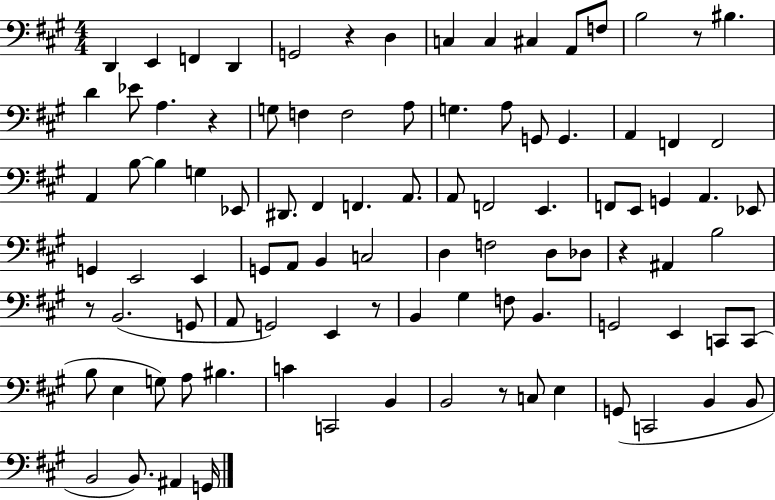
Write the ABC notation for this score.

X:1
T:
M:4/4
L:1/8
K:A clef=bass
D,,2 E,,2 =F,,2 D,,2 | =G,,4 z2 D,2 | =C,2 =C,2 ^C,2 A,, =F, | B,4 z ^B,3 |
D2 _E A,3 z2 | =G, =F,2 =F,4 A, | =G,3 A, =G,, =G,,3 | A,,2 =F,,2 =F,,4 |
A,,2 B,- B,2 =G,2 _E,, | ^D,,3/2 F,,2 =F,,3 A,,3/2 | A,, =F,,4 E,,3 | =F,, E,, =G,,2 A,,3 _E,, |
=G,,2 E,,4 E,,2 | =G,, A,, B,,2 =C,4 | D,2 =F,4 D, _D, | z2 ^A,,2 B,4 |
z (B,,6 =G,, | A,, =G,,4) E,,2 z | B,,2 G,2 =F, B,,3 | =G,,4 E,,2 =C,, (=C,, |
B, E,2 =G,) A, ^B,3 | =C2 =C,,4 B,,2 | B,,4 z =C, E,2 | (=G,, =C,,4 B,,2 B,, |
B,,4 B,,3/2) ^A,,2 =G,,/2 |]